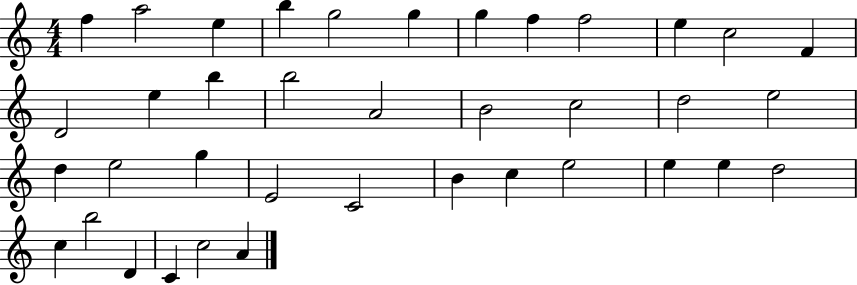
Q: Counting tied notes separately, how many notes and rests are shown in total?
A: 38